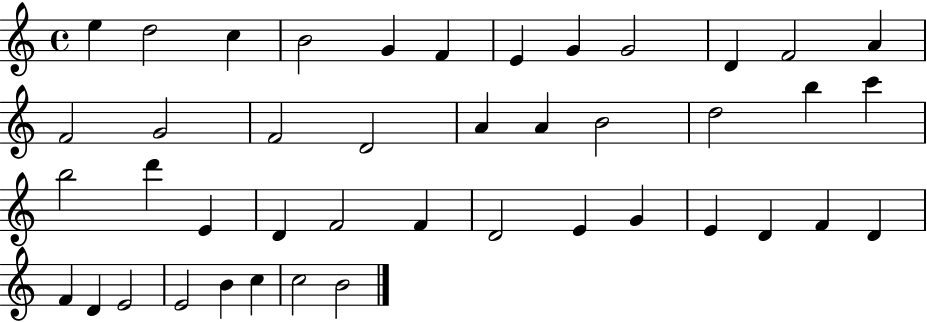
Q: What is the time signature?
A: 4/4